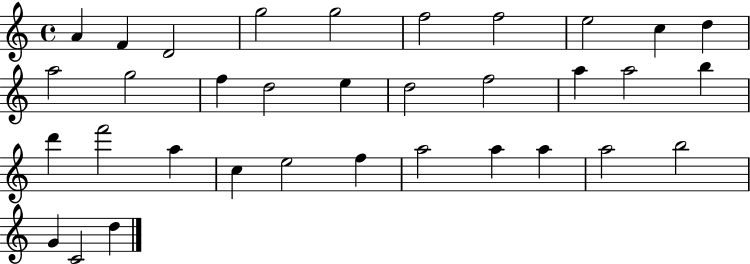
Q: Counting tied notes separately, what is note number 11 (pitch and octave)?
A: A5